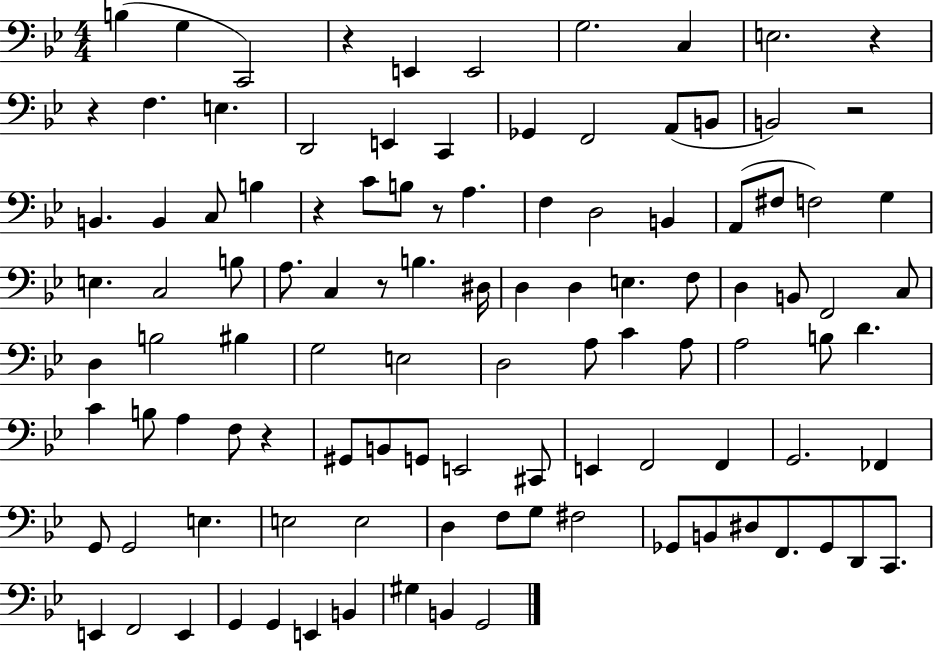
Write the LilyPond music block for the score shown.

{
  \clef bass
  \numericTimeSignature
  \time 4/4
  \key bes \major
  b4( g4 c,2) | r4 e,4 e,2 | g2. c4 | e2. r4 | \break r4 f4. e4. | d,2 e,4 c,4 | ges,4 f,2 a,8( b,8 | b,2) r2 | \break b,4. b,4 c8 b4 | r4 c'8 b8 r8 a4. | f4 d2 b,4 | a,8( fis8 f2) g4 | \break e4. c2 b8 | a8. c4 r8 b4. dis16 | d4 d4 e4. f8 | d4 b,8 f,2 c8 | \break d4 b2 bis4 | g2 e2 | d2 a8 c'4 a8 | a2 b8 d'4. | \break c'4 b8 a4 f8 r4 | gis,8 b,8 g,8 e,2 cis,8 | e,4 f,2 f,4 | g,2. fes,4 | \break g,8 g,2 e4. | e2 e2 | d4 f8 g8 fis2 | ges,8 b,8 dis8 f,8. ges,8 d,8 c,8. | \break e,4 f,2 e,4 | g,4 g,4 e,4 b,4 | gis4 b,4 g,2 | \bar "|."
}